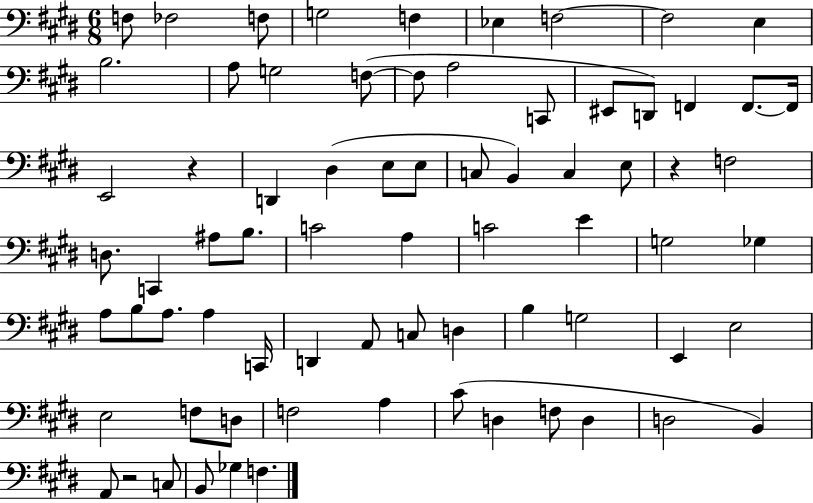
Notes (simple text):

F3/e Fb3/h F3/e G3/h F3/q Eb3/q F3/h F3/h E3/q B3/h. A3/e G3/h F3/e F3/e A3/h C2/e E#2/e D2/e F2/q F2/e. F2/s E2/h R/q D2/q D#3/q E3/e E3/e C3/e B2/q C3/q E3/e R/q F3/h D3/e. C2/q A#3/e B3/e. C4/h A3/q C4/h E4/q G3/h Gb3/q A3/e B3/e A3/e. A3/q C2/s D2/q A2/e C3/e D3/q B3/q G3/h E2/q E3/h E3/h F3/e D3/e F3/h A3/q C#4/e D3/q F3/e D3/q D3/h B2/q A2/e R/h C3/e B2/e Gb3/q F3/q.